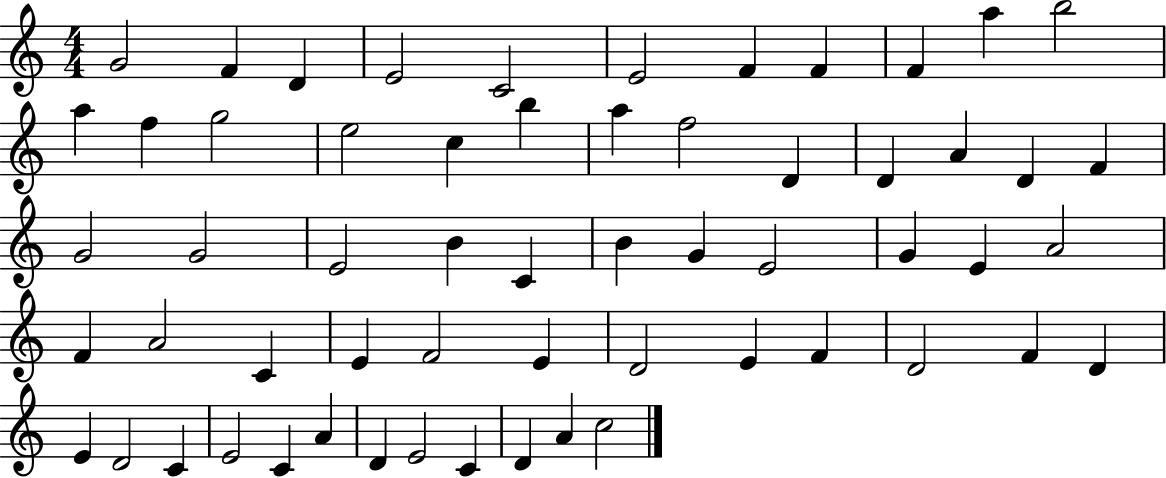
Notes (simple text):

G4/h F4/q D4/q E4/h C4/h E4/h F4/q F4/q F4/q A5/q B5/h A5/q F5/q G5/h E5/h C5/q B5/q A5/q F5/h D4/q D4/q A4/q D4/q F4/q G4/h G4/h E4/h B4/q C4/q B4/q G4/q E4/h G4/q E4/q A4/h F4/q A4/h C4/q E4/q F4/h E4/q D4/h E4/q F4/q D4/h F4/q D4/q E4/q D4/h C4/q E4/h C4/q A4/q D4/q E4/h C4/q D4/q A4/q C5/h